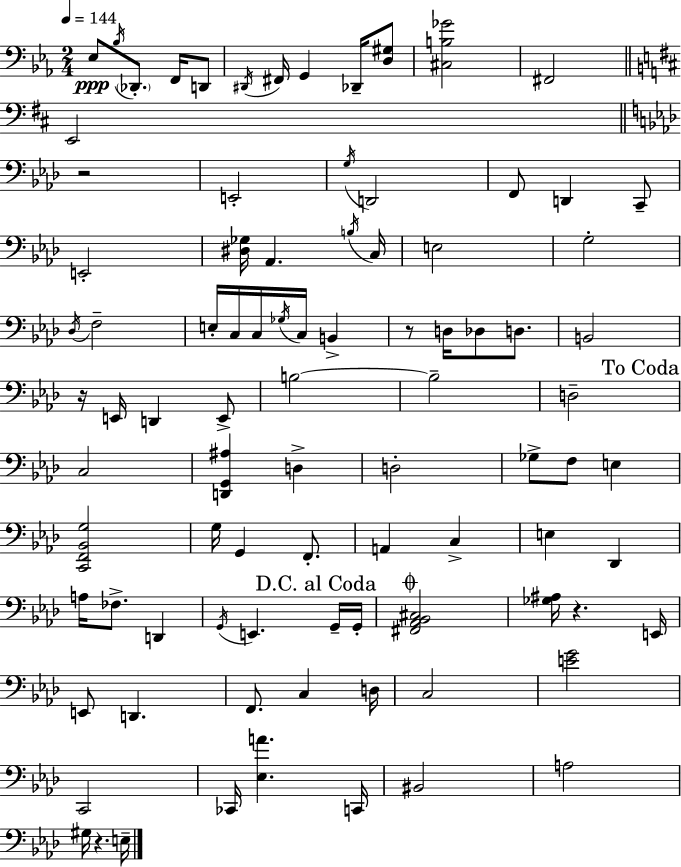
{
  \clef bass
  \numericTimeSignature
  \time 2/4
  \key ees \major
  \tempo 4 = 144
  ees8\ppp \acciaccatura { bes16 } \parenthesize des,8.-. f,16 d,8 | \acciaccatura { dis,16 } fis,16 g,4 des,16-- <d gis>8 | <cis b ges'>2 | fis,2 | \break \bar "||" \break \key d \major e,2 | \bar "||" \break \key f \minor r2 | e,2-. | \acciaccatura { g16 } d,2 | f,8 d,4 c,8-- | \break e,2-. | <dis ges>16 aes,4. \acciaccatura { b16 } c16 | e2 | g2-. | \break \acciaccatura { des16 } f2-- | e16-. c16 c16 \acciaccatura { ges16 } c16 b,4-> | r8 d16 des8 d8. | b,2 | \break r16 e,16 d,4 e,8-> | b2~ | b2-- | d2-- | \break \once \override Score.RehearsalMark.break-visibility = #begin-of-line-invisible \once \override Score.RehearsalMark.self-alignment-X = #RIGHT \mark "To Coda" c2 | <d, g, ais>4 d4-> | d2-. | ges8-> f8 e4 | \break <c, f, bes, g>2 | g16 g,4 f,8.-. | a,4 c4-> | e4 des,4 | \break a16 fes8.-> d,4 | \acciaccatura { g,16 } e,4. g,16-- g,16-. | \once \override Score.RehearsalMark.break-visibility = #begin-of-line-invisible \once \override Score.RehearsalMark.self-alignment-X = #RIGHT \mark "D.C. al Coda" <>^\markup { \musicglyph "scripts.coda" } <fis, aes, bes, cis>2 | <ges ais>16 r4. e,16 | \break e,8 d,4. | f,8. c4 d16 | c2 | <e' g'>2 | \break c,2 | ces,16 <ees a'>4. c,16 | bis,2 | a2 | \break gis16 r4. e16-- | \bar "|."
}